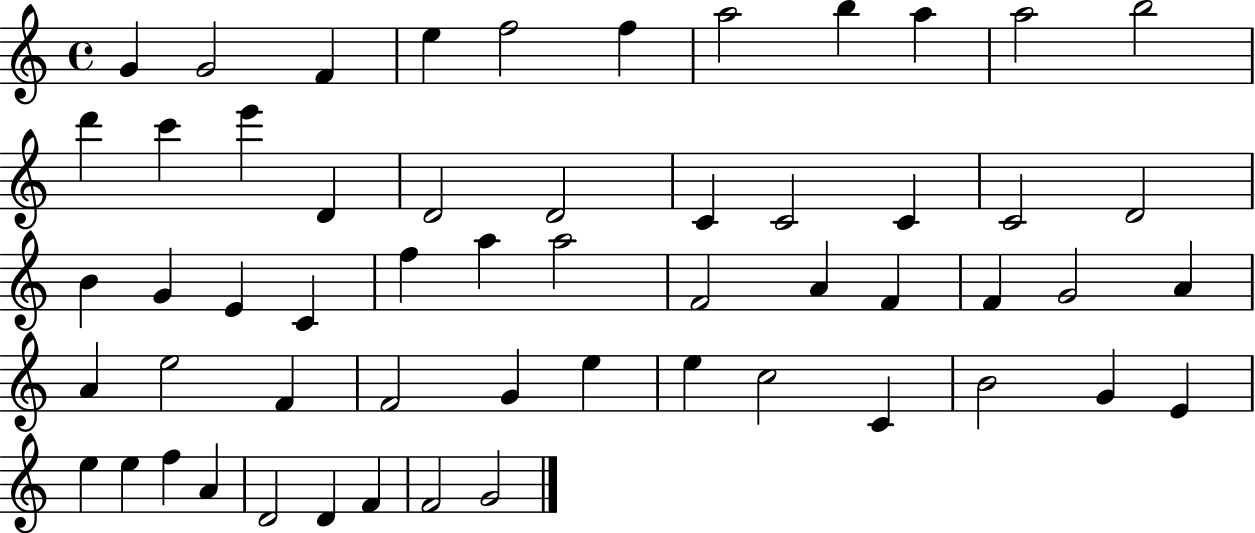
G4/q G4/h F4/q E5/q F5/h F5/q A5/h B5/q A5/q A5/h B5/h D6/q C6/q E6/q D4/q D4/h D4/h C4/q C4/h C4/q C4/h D4/h B4/q G4/q E4/q C4/q F5/q A5/q A5/h F4/h A4/q F4/q F4/q G4/h A4/q A4/q E5/h F4/q F4/h G4/q E5/q E5/q C5/h C4/q B4/h G4/q E4/q E5/q E5/q F5/q A4/q D4/h D4/q F4/q F4/h G4/h